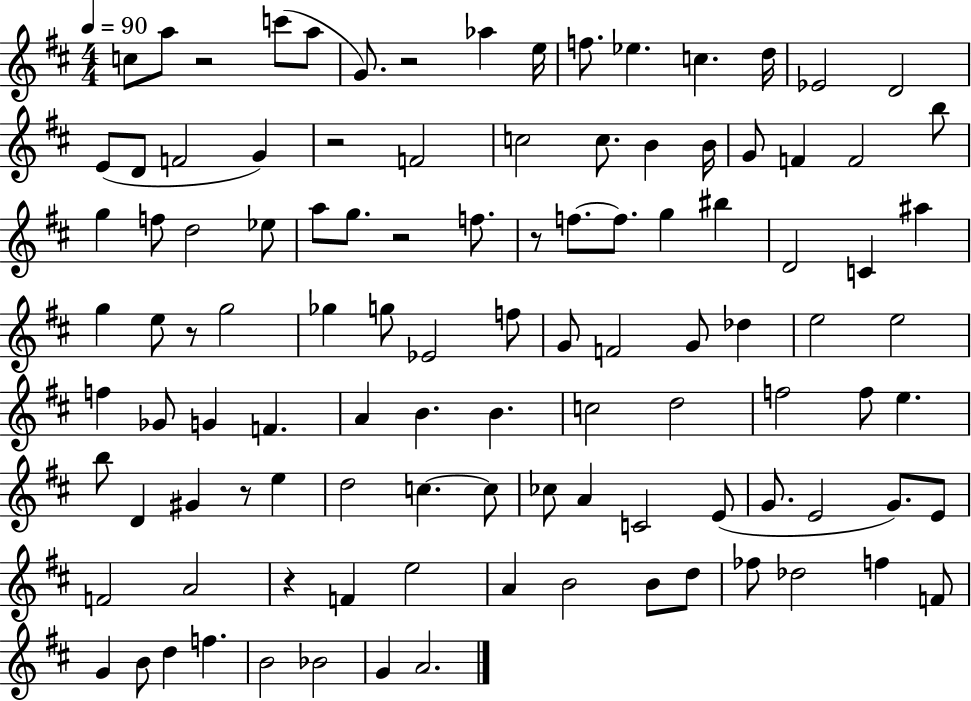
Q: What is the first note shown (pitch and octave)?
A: C5